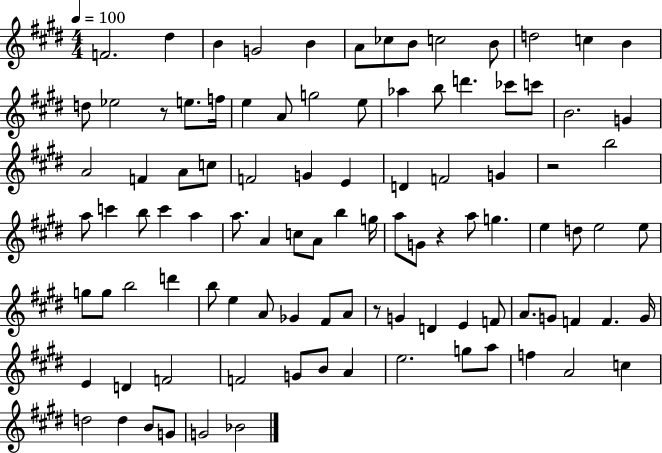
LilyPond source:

{
  \clef treble
  \numericTimeSignature
  \time 4/4
  \key e \major
  \tempo 4 = 100
  f'2. dis''4 | b'4 g'2 b'4 | a'8 ces''8 b'8 c''2 b'8 | d''2 c''4 b'4 | \break d''8 ees''2 r8 e''8. f''16 | e''4 a'8 g''2 e''8 | aes''4 b''8 d'''4. ces'''8 c'''8 | b'2. g'4 | \break a'2 f'4 a'8 c''8 | f'2 g'4 e'4 | d'4 f'2 g'4 | r2 b''2 | \break a''8 c'''4 b''8 c'''4 a''4 | a''8. a'4 c''8 a'8 b''4 g''16 | a''8 g'8 r4 a''8 g''4. | e''4 d''8 e''2 e''8 | \break g''8 g''8 b''2 d'''4 | b''8 e''4 a'8 ges'4 fis'8 a'8 | r8 g'4 d'4 e'4 f'8 | a'8. g'8 f'4 f'4. g'16 | \break e'4 d'4 f'2 | f'2 g'8 b'8 a'4 | e''2. g''8 a''8 | f''4 a'2 c''4 | \break d''2 d''4 b'8 g'8 | g'2 bes'2 | \bar "|."
}